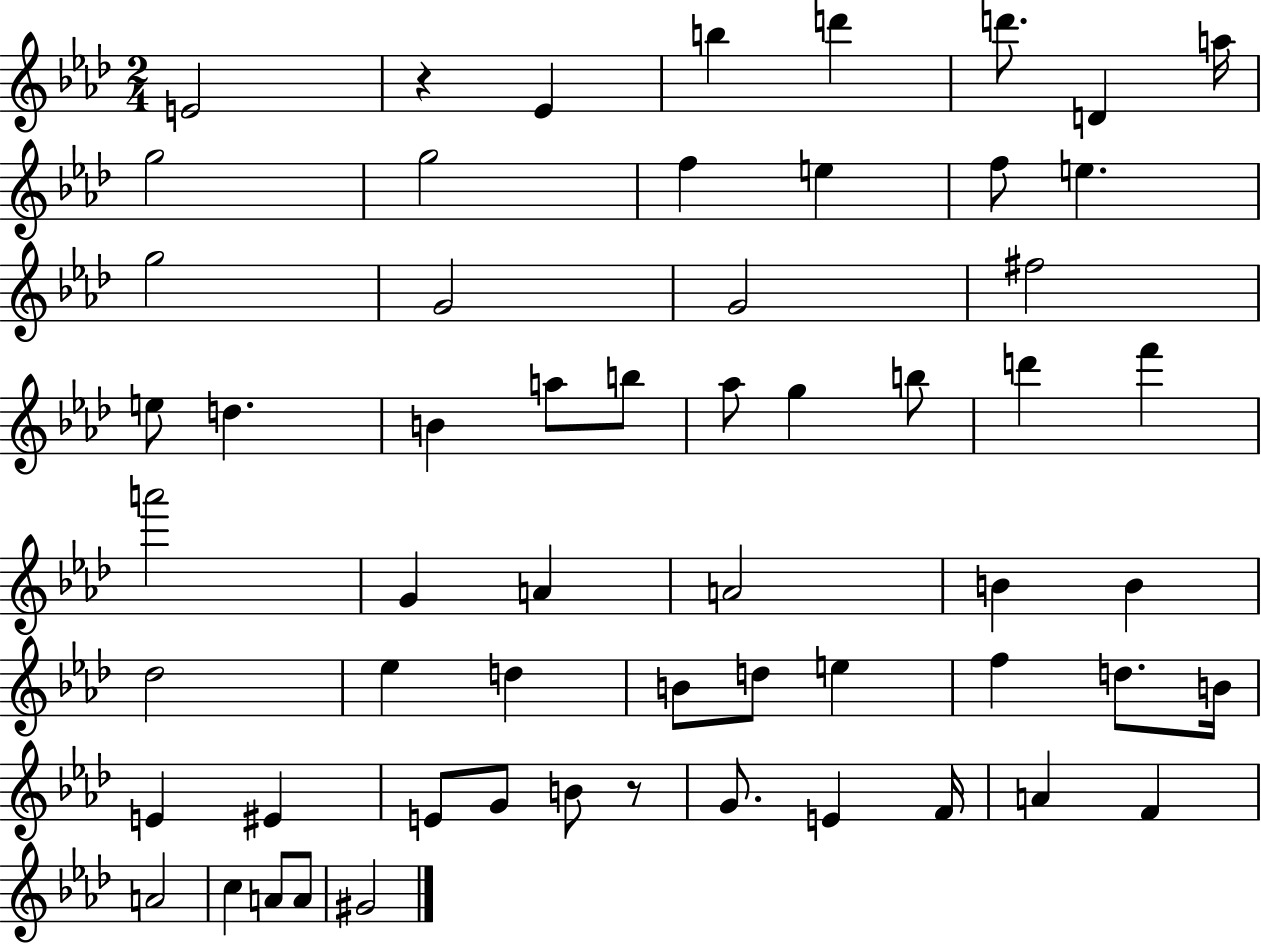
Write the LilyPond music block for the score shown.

{
  \clef treble
  \numericTimeSignature
  \time 2/4
  \key aes \major
  e'2 | r4 ees'4 | b''4 d'''4 | d'''8. d'4 a''16 | \break g''2 | g''2 | f''4 e''4 | f''8 e''4. | \break g''2 | g'2 | g'2 | fis''2 | \break e''8 d''4. | b'4 a''8 b''8 | aes''8 g''4 b''8 | d'''4 f'''4 | \break a'''2 | g'4 a'4 | a'2 | b'4 b'4 | \break des''2 | ees''4 d''4 | b'8 d''8 e''4 | f''4 d''8. b'16 | \break e'4 eis'4 | e'8 g'8 b'8 r8 | g'8. e'4 f'16 | a'4 f'4 | \break a'2 | c''4 a'8 a'8 | gis'2 | \bar "|."
}